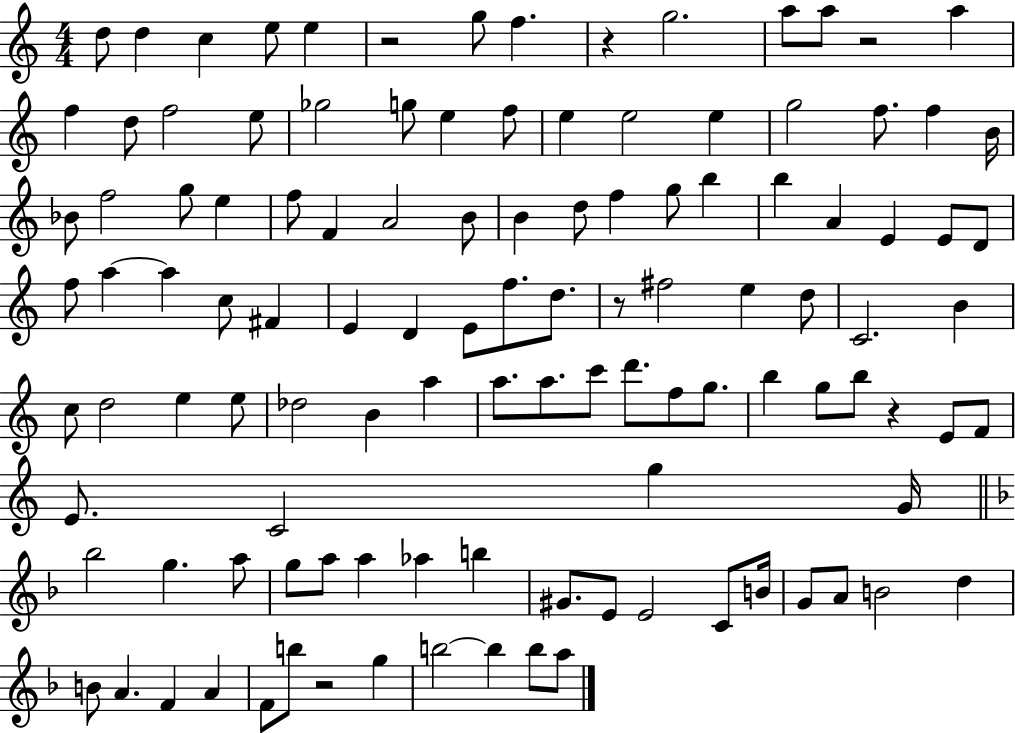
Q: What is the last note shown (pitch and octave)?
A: A5